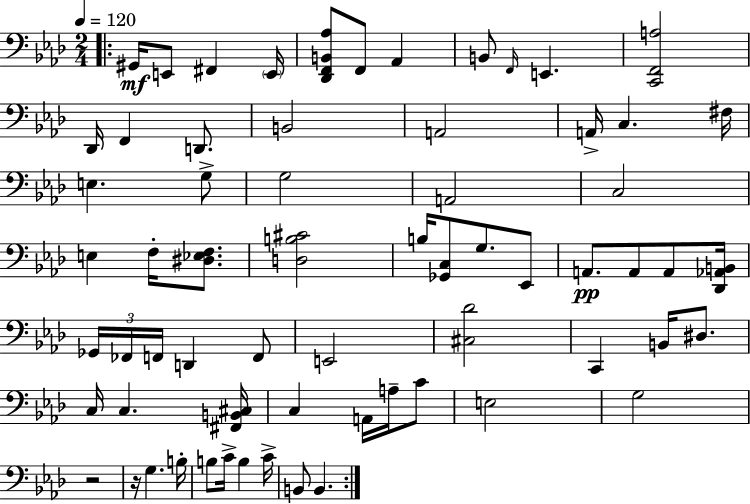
{
  \clef bass
  \numericTimeSignature
  \time 2/4
  \key f \minor
  \tempo 4 = 120
  \repeat volta 2 { \bar ".|:" gis,16\mf e,8 fis,4 \parenthesize e,16 | <des, f, b, aes>8 f,8 aes,4 | b,8 \grace { f,16 } e,4. | <c, f, a>2 | \break des,16 f,4 d,8. | b,2 | a,2 | a,16-> c4. fis16 | \break e4. g8-> | g2 | a,2 | c2 | \break e4 f16-. <dis ees f>8. | <d b cis'>2 | b16 <ges, c>8 g8. ees,8 | a,8.\pp a,8 a,8 <des, aes, b,>16 | \break \tuplet 3/2 { ges,16 fes,16 f,16 } d,4 f,8 | e,2 | <cis des'>2 | c,4 b,16 dis8. | \break c16 c4. <fis, b, cis>16 | c4 a,16 a16-- c'8 | e2 | g2 | \break r2 | r16 g4. b16-. | b8 c'16-> b4 c'16-> | b,8 b,4. | \break }
}